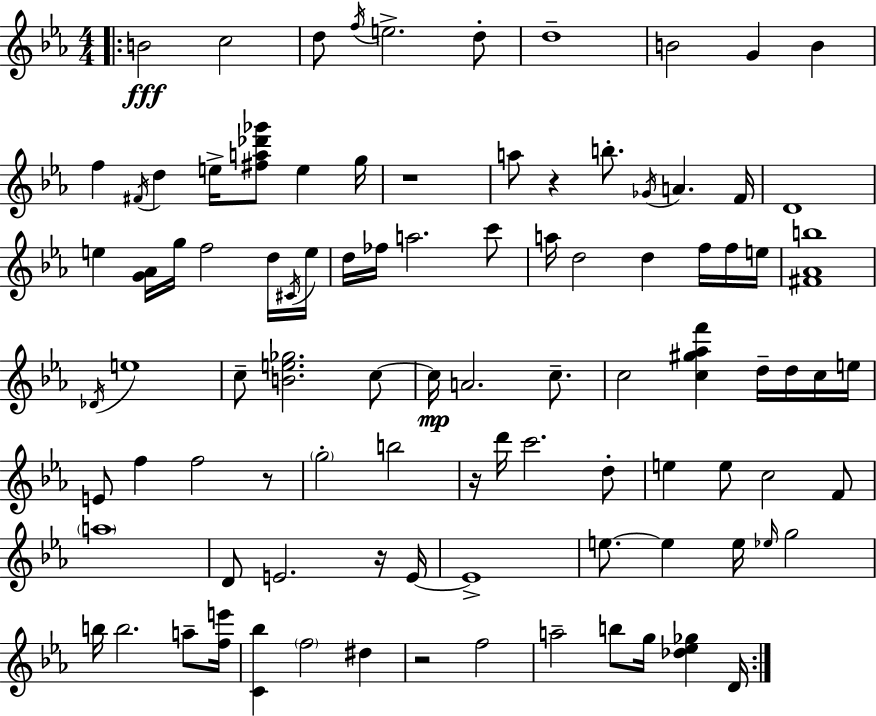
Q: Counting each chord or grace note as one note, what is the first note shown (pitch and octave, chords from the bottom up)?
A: B4